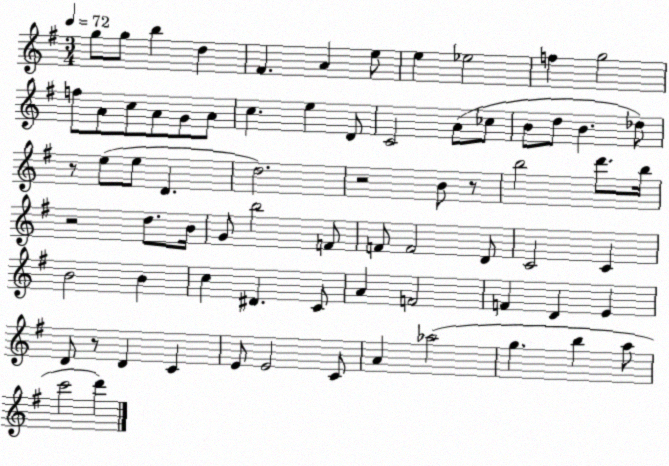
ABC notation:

X:1
T:
M:3/4
L:1/8
Q:1/4=72
K:G
g g b2 d2 | F3 A2 e | e2 _e4 | =f2 g4 |
=f A c A G A | c3 e2 D | C4 (A _c | B d B3 _d) |
z (e e D3 | d6) | z4 B z | b4 d'3/2 b/2 |
z4 d3/2 B/2 | G b4 =F | =F =F4 D | C4 C2 |
B4 B2 | c2 ^D3 C | A2 =F4 | =F2 D2 E2 |
D z D2 C2 | E E4 C | A2 (_a4 | g3 b2 a |
c'4 d'2) |]